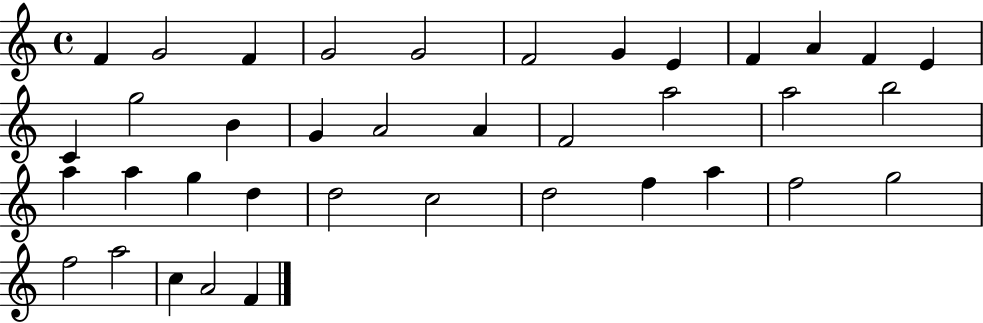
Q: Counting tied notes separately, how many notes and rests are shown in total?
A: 38